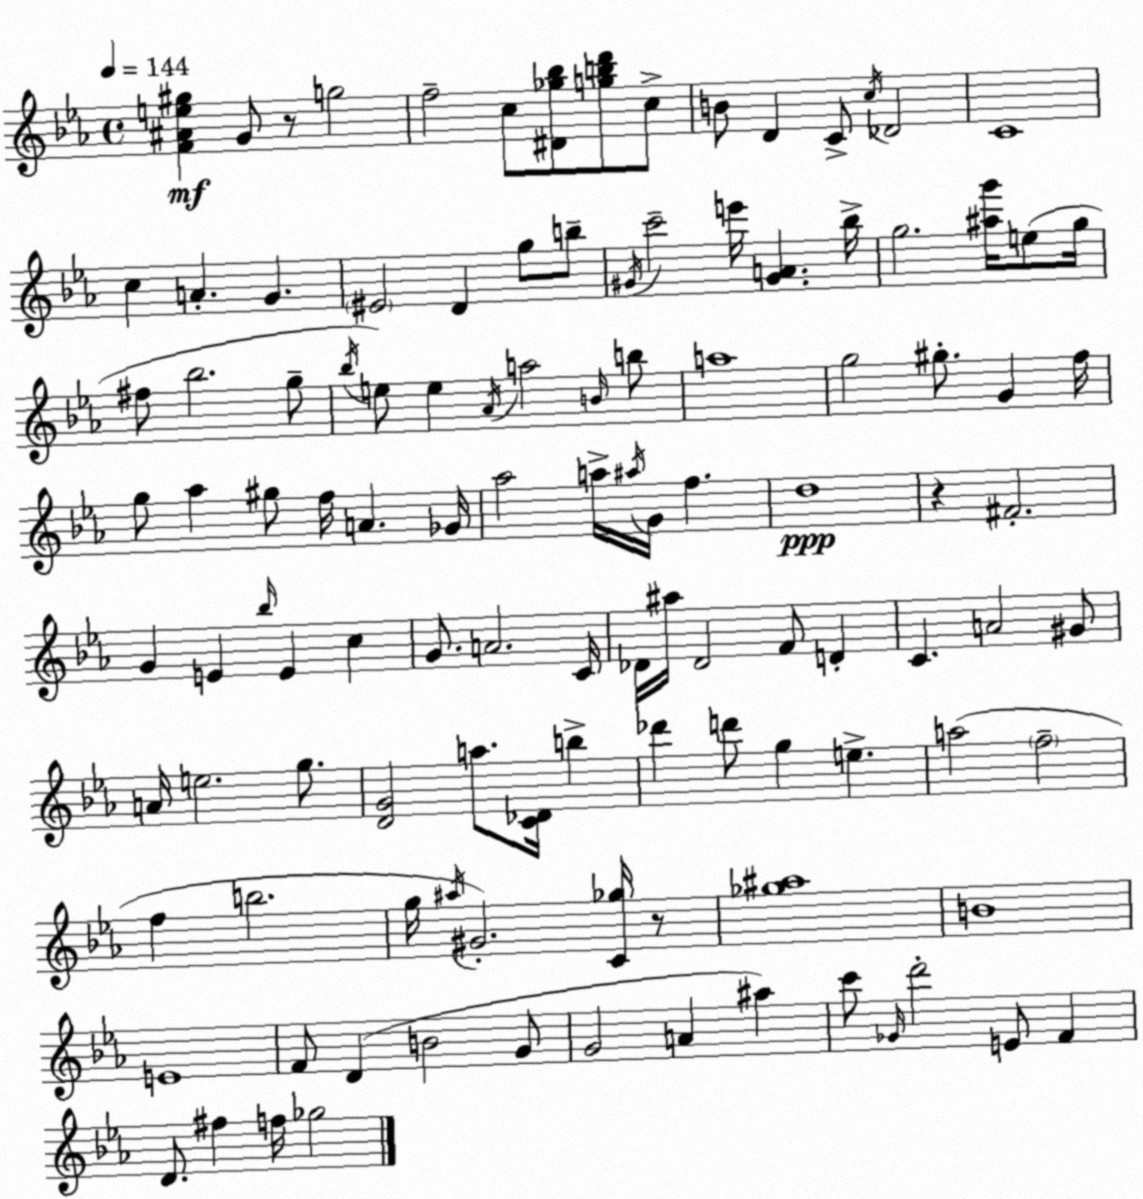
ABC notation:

X:1
T:
M:C
L:1/8
Q:1/4=144
K:Cm
!mf![F^A=e^g]2 =G z =g4 | !tenuto!f4 c [^D_gb] [=g=b=d'] !accent!c | =B D2 !accent!C {/c/2} _D4 | C8 |
c2 .=A3 G3 | ^E4 D2 g !tenuto!=b | {/^G/2} !tenuto!c'4 =e'/2 [^G=A]3 !accent!b/2 | g6 [^ag']/2 (=e g/2 |
^f b6 !tenuto!g | {/b/2} =e) =e2 {/A/2} =a4 {=B/2} =b | =a8 | g4 .^g3/2 =G2 f/2 |
g a2 ^g f/2 =A3 _G/2 | a4 !accent!=a/2 {/^a/2} G/2 f3 | !ppp!d8 | z2 .^F6 |
G2 =E2 {b/2} =E2 c2 | G3/2 =A6 C/2 | _D/2 ^a/2 _D4 F .=D2 | C3 =A4 ^G |
=A/2 =e6 g3/2 | [DG]4 =a3/2 [C_D]/2 !accent!=b2 | _d'2 =d' g2 !accent!=e3 | (=a4 !tenuto!f4 |
f2 =b6 | g/2 {/^a/2} .^G6) [C_g]/2 z | [_g^a]8 | =B8 |
=E8 | F (D2 =B4 G | G4 =A2 ^a2) | c' {_G/2} .d'4 =E F2 |
D3/2 ^f2 =f/2 _g4 |]